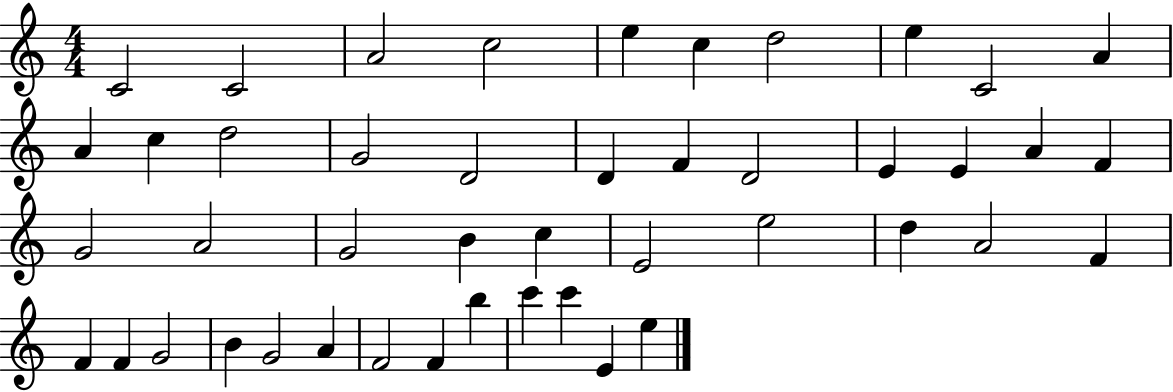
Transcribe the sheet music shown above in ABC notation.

X:1
T:
M:4/4
L:1/8
K:C
C4 C4 | A4 c4 | e2 c2 d4 | e2 C4 A2 |
A2 c2 d4 | G4 D4 | D2 F2 D4 | E2 E2 A2 F2 |
G4 A4 | G4 B2 c2 | E4 e4 | d2 A4 F2 |
F2 F2 G4 | B2 G4 A2 | F4 F2 b2 | c'2 c'2 E2 e2 |]